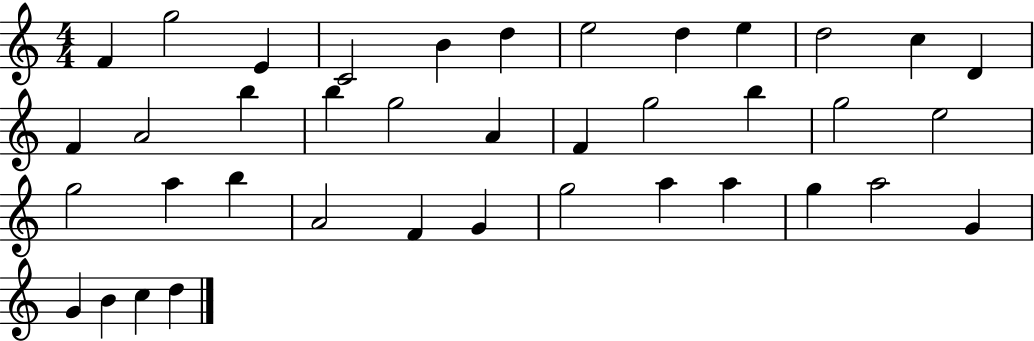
{
  \clef treble
  \numericTimeSignature
  \time 4/4
  \key c \major
  f'4 g''2 e'4 | c'2 b'4 d''4 | e''2 d''4 e''4 | d''2 c''4 d'4 | \break f'4 a'2 b''4 | b''4 g''2 a'4 | f'4 g''2 b''4 | g''2 e''2 | \break g''2 a''4 b''4 | a'2 f'4 g'4 | g''2 a''4 a''4 | g''4 a''2 g'4 | \break g'4 b'4 c''4 d''4 | \bar "|."
}